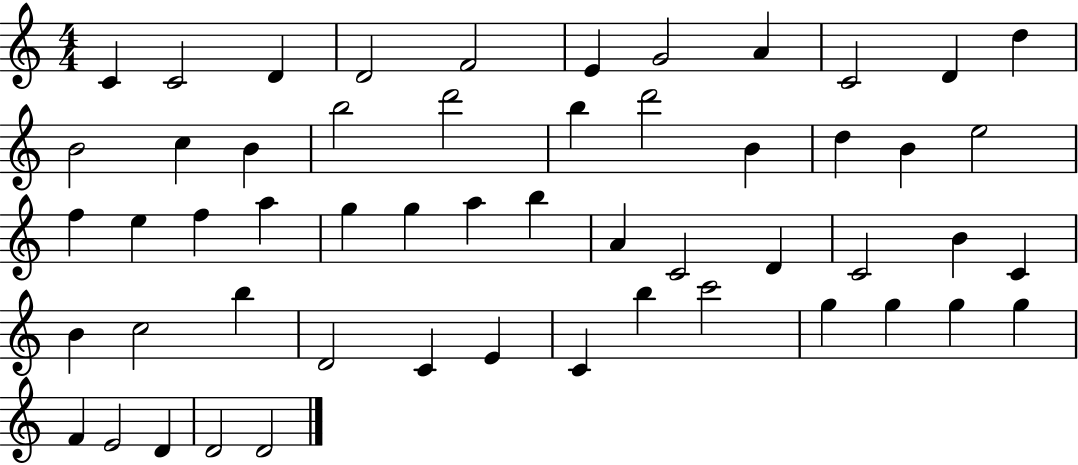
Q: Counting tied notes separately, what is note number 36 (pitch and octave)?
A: C4